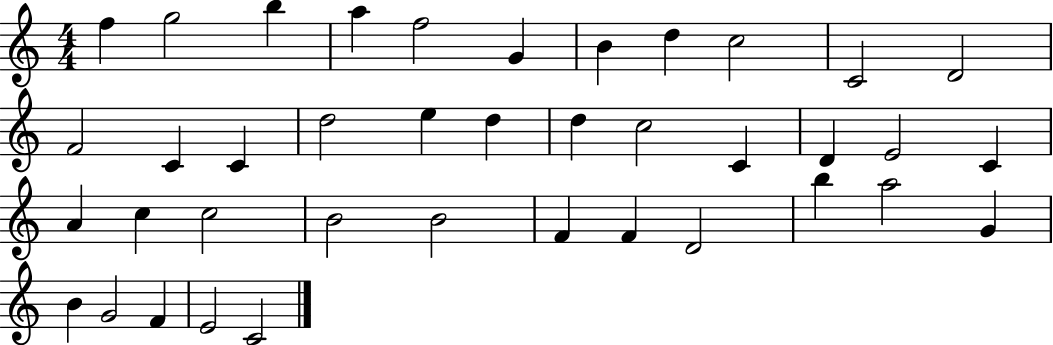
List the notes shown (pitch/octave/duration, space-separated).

F5/q G5/h B5/q A5/q F5/h G4/q B4/q D5/q C5/h C4/h D4/h F4/h C4/q C4/q D5/h E5/q D5/q D5/q C5/h C4/q D4/q E4/h C4/q A4/q C5/q C5/h B4/h B4/h F4/q F4/q D4/h B5/q A5/h G4/q B4/q G4/h F4/q E4/h C4/h